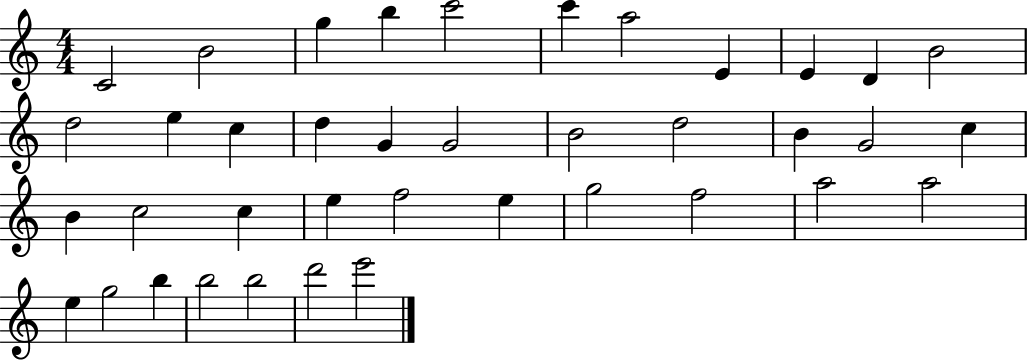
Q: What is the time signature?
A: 4/4